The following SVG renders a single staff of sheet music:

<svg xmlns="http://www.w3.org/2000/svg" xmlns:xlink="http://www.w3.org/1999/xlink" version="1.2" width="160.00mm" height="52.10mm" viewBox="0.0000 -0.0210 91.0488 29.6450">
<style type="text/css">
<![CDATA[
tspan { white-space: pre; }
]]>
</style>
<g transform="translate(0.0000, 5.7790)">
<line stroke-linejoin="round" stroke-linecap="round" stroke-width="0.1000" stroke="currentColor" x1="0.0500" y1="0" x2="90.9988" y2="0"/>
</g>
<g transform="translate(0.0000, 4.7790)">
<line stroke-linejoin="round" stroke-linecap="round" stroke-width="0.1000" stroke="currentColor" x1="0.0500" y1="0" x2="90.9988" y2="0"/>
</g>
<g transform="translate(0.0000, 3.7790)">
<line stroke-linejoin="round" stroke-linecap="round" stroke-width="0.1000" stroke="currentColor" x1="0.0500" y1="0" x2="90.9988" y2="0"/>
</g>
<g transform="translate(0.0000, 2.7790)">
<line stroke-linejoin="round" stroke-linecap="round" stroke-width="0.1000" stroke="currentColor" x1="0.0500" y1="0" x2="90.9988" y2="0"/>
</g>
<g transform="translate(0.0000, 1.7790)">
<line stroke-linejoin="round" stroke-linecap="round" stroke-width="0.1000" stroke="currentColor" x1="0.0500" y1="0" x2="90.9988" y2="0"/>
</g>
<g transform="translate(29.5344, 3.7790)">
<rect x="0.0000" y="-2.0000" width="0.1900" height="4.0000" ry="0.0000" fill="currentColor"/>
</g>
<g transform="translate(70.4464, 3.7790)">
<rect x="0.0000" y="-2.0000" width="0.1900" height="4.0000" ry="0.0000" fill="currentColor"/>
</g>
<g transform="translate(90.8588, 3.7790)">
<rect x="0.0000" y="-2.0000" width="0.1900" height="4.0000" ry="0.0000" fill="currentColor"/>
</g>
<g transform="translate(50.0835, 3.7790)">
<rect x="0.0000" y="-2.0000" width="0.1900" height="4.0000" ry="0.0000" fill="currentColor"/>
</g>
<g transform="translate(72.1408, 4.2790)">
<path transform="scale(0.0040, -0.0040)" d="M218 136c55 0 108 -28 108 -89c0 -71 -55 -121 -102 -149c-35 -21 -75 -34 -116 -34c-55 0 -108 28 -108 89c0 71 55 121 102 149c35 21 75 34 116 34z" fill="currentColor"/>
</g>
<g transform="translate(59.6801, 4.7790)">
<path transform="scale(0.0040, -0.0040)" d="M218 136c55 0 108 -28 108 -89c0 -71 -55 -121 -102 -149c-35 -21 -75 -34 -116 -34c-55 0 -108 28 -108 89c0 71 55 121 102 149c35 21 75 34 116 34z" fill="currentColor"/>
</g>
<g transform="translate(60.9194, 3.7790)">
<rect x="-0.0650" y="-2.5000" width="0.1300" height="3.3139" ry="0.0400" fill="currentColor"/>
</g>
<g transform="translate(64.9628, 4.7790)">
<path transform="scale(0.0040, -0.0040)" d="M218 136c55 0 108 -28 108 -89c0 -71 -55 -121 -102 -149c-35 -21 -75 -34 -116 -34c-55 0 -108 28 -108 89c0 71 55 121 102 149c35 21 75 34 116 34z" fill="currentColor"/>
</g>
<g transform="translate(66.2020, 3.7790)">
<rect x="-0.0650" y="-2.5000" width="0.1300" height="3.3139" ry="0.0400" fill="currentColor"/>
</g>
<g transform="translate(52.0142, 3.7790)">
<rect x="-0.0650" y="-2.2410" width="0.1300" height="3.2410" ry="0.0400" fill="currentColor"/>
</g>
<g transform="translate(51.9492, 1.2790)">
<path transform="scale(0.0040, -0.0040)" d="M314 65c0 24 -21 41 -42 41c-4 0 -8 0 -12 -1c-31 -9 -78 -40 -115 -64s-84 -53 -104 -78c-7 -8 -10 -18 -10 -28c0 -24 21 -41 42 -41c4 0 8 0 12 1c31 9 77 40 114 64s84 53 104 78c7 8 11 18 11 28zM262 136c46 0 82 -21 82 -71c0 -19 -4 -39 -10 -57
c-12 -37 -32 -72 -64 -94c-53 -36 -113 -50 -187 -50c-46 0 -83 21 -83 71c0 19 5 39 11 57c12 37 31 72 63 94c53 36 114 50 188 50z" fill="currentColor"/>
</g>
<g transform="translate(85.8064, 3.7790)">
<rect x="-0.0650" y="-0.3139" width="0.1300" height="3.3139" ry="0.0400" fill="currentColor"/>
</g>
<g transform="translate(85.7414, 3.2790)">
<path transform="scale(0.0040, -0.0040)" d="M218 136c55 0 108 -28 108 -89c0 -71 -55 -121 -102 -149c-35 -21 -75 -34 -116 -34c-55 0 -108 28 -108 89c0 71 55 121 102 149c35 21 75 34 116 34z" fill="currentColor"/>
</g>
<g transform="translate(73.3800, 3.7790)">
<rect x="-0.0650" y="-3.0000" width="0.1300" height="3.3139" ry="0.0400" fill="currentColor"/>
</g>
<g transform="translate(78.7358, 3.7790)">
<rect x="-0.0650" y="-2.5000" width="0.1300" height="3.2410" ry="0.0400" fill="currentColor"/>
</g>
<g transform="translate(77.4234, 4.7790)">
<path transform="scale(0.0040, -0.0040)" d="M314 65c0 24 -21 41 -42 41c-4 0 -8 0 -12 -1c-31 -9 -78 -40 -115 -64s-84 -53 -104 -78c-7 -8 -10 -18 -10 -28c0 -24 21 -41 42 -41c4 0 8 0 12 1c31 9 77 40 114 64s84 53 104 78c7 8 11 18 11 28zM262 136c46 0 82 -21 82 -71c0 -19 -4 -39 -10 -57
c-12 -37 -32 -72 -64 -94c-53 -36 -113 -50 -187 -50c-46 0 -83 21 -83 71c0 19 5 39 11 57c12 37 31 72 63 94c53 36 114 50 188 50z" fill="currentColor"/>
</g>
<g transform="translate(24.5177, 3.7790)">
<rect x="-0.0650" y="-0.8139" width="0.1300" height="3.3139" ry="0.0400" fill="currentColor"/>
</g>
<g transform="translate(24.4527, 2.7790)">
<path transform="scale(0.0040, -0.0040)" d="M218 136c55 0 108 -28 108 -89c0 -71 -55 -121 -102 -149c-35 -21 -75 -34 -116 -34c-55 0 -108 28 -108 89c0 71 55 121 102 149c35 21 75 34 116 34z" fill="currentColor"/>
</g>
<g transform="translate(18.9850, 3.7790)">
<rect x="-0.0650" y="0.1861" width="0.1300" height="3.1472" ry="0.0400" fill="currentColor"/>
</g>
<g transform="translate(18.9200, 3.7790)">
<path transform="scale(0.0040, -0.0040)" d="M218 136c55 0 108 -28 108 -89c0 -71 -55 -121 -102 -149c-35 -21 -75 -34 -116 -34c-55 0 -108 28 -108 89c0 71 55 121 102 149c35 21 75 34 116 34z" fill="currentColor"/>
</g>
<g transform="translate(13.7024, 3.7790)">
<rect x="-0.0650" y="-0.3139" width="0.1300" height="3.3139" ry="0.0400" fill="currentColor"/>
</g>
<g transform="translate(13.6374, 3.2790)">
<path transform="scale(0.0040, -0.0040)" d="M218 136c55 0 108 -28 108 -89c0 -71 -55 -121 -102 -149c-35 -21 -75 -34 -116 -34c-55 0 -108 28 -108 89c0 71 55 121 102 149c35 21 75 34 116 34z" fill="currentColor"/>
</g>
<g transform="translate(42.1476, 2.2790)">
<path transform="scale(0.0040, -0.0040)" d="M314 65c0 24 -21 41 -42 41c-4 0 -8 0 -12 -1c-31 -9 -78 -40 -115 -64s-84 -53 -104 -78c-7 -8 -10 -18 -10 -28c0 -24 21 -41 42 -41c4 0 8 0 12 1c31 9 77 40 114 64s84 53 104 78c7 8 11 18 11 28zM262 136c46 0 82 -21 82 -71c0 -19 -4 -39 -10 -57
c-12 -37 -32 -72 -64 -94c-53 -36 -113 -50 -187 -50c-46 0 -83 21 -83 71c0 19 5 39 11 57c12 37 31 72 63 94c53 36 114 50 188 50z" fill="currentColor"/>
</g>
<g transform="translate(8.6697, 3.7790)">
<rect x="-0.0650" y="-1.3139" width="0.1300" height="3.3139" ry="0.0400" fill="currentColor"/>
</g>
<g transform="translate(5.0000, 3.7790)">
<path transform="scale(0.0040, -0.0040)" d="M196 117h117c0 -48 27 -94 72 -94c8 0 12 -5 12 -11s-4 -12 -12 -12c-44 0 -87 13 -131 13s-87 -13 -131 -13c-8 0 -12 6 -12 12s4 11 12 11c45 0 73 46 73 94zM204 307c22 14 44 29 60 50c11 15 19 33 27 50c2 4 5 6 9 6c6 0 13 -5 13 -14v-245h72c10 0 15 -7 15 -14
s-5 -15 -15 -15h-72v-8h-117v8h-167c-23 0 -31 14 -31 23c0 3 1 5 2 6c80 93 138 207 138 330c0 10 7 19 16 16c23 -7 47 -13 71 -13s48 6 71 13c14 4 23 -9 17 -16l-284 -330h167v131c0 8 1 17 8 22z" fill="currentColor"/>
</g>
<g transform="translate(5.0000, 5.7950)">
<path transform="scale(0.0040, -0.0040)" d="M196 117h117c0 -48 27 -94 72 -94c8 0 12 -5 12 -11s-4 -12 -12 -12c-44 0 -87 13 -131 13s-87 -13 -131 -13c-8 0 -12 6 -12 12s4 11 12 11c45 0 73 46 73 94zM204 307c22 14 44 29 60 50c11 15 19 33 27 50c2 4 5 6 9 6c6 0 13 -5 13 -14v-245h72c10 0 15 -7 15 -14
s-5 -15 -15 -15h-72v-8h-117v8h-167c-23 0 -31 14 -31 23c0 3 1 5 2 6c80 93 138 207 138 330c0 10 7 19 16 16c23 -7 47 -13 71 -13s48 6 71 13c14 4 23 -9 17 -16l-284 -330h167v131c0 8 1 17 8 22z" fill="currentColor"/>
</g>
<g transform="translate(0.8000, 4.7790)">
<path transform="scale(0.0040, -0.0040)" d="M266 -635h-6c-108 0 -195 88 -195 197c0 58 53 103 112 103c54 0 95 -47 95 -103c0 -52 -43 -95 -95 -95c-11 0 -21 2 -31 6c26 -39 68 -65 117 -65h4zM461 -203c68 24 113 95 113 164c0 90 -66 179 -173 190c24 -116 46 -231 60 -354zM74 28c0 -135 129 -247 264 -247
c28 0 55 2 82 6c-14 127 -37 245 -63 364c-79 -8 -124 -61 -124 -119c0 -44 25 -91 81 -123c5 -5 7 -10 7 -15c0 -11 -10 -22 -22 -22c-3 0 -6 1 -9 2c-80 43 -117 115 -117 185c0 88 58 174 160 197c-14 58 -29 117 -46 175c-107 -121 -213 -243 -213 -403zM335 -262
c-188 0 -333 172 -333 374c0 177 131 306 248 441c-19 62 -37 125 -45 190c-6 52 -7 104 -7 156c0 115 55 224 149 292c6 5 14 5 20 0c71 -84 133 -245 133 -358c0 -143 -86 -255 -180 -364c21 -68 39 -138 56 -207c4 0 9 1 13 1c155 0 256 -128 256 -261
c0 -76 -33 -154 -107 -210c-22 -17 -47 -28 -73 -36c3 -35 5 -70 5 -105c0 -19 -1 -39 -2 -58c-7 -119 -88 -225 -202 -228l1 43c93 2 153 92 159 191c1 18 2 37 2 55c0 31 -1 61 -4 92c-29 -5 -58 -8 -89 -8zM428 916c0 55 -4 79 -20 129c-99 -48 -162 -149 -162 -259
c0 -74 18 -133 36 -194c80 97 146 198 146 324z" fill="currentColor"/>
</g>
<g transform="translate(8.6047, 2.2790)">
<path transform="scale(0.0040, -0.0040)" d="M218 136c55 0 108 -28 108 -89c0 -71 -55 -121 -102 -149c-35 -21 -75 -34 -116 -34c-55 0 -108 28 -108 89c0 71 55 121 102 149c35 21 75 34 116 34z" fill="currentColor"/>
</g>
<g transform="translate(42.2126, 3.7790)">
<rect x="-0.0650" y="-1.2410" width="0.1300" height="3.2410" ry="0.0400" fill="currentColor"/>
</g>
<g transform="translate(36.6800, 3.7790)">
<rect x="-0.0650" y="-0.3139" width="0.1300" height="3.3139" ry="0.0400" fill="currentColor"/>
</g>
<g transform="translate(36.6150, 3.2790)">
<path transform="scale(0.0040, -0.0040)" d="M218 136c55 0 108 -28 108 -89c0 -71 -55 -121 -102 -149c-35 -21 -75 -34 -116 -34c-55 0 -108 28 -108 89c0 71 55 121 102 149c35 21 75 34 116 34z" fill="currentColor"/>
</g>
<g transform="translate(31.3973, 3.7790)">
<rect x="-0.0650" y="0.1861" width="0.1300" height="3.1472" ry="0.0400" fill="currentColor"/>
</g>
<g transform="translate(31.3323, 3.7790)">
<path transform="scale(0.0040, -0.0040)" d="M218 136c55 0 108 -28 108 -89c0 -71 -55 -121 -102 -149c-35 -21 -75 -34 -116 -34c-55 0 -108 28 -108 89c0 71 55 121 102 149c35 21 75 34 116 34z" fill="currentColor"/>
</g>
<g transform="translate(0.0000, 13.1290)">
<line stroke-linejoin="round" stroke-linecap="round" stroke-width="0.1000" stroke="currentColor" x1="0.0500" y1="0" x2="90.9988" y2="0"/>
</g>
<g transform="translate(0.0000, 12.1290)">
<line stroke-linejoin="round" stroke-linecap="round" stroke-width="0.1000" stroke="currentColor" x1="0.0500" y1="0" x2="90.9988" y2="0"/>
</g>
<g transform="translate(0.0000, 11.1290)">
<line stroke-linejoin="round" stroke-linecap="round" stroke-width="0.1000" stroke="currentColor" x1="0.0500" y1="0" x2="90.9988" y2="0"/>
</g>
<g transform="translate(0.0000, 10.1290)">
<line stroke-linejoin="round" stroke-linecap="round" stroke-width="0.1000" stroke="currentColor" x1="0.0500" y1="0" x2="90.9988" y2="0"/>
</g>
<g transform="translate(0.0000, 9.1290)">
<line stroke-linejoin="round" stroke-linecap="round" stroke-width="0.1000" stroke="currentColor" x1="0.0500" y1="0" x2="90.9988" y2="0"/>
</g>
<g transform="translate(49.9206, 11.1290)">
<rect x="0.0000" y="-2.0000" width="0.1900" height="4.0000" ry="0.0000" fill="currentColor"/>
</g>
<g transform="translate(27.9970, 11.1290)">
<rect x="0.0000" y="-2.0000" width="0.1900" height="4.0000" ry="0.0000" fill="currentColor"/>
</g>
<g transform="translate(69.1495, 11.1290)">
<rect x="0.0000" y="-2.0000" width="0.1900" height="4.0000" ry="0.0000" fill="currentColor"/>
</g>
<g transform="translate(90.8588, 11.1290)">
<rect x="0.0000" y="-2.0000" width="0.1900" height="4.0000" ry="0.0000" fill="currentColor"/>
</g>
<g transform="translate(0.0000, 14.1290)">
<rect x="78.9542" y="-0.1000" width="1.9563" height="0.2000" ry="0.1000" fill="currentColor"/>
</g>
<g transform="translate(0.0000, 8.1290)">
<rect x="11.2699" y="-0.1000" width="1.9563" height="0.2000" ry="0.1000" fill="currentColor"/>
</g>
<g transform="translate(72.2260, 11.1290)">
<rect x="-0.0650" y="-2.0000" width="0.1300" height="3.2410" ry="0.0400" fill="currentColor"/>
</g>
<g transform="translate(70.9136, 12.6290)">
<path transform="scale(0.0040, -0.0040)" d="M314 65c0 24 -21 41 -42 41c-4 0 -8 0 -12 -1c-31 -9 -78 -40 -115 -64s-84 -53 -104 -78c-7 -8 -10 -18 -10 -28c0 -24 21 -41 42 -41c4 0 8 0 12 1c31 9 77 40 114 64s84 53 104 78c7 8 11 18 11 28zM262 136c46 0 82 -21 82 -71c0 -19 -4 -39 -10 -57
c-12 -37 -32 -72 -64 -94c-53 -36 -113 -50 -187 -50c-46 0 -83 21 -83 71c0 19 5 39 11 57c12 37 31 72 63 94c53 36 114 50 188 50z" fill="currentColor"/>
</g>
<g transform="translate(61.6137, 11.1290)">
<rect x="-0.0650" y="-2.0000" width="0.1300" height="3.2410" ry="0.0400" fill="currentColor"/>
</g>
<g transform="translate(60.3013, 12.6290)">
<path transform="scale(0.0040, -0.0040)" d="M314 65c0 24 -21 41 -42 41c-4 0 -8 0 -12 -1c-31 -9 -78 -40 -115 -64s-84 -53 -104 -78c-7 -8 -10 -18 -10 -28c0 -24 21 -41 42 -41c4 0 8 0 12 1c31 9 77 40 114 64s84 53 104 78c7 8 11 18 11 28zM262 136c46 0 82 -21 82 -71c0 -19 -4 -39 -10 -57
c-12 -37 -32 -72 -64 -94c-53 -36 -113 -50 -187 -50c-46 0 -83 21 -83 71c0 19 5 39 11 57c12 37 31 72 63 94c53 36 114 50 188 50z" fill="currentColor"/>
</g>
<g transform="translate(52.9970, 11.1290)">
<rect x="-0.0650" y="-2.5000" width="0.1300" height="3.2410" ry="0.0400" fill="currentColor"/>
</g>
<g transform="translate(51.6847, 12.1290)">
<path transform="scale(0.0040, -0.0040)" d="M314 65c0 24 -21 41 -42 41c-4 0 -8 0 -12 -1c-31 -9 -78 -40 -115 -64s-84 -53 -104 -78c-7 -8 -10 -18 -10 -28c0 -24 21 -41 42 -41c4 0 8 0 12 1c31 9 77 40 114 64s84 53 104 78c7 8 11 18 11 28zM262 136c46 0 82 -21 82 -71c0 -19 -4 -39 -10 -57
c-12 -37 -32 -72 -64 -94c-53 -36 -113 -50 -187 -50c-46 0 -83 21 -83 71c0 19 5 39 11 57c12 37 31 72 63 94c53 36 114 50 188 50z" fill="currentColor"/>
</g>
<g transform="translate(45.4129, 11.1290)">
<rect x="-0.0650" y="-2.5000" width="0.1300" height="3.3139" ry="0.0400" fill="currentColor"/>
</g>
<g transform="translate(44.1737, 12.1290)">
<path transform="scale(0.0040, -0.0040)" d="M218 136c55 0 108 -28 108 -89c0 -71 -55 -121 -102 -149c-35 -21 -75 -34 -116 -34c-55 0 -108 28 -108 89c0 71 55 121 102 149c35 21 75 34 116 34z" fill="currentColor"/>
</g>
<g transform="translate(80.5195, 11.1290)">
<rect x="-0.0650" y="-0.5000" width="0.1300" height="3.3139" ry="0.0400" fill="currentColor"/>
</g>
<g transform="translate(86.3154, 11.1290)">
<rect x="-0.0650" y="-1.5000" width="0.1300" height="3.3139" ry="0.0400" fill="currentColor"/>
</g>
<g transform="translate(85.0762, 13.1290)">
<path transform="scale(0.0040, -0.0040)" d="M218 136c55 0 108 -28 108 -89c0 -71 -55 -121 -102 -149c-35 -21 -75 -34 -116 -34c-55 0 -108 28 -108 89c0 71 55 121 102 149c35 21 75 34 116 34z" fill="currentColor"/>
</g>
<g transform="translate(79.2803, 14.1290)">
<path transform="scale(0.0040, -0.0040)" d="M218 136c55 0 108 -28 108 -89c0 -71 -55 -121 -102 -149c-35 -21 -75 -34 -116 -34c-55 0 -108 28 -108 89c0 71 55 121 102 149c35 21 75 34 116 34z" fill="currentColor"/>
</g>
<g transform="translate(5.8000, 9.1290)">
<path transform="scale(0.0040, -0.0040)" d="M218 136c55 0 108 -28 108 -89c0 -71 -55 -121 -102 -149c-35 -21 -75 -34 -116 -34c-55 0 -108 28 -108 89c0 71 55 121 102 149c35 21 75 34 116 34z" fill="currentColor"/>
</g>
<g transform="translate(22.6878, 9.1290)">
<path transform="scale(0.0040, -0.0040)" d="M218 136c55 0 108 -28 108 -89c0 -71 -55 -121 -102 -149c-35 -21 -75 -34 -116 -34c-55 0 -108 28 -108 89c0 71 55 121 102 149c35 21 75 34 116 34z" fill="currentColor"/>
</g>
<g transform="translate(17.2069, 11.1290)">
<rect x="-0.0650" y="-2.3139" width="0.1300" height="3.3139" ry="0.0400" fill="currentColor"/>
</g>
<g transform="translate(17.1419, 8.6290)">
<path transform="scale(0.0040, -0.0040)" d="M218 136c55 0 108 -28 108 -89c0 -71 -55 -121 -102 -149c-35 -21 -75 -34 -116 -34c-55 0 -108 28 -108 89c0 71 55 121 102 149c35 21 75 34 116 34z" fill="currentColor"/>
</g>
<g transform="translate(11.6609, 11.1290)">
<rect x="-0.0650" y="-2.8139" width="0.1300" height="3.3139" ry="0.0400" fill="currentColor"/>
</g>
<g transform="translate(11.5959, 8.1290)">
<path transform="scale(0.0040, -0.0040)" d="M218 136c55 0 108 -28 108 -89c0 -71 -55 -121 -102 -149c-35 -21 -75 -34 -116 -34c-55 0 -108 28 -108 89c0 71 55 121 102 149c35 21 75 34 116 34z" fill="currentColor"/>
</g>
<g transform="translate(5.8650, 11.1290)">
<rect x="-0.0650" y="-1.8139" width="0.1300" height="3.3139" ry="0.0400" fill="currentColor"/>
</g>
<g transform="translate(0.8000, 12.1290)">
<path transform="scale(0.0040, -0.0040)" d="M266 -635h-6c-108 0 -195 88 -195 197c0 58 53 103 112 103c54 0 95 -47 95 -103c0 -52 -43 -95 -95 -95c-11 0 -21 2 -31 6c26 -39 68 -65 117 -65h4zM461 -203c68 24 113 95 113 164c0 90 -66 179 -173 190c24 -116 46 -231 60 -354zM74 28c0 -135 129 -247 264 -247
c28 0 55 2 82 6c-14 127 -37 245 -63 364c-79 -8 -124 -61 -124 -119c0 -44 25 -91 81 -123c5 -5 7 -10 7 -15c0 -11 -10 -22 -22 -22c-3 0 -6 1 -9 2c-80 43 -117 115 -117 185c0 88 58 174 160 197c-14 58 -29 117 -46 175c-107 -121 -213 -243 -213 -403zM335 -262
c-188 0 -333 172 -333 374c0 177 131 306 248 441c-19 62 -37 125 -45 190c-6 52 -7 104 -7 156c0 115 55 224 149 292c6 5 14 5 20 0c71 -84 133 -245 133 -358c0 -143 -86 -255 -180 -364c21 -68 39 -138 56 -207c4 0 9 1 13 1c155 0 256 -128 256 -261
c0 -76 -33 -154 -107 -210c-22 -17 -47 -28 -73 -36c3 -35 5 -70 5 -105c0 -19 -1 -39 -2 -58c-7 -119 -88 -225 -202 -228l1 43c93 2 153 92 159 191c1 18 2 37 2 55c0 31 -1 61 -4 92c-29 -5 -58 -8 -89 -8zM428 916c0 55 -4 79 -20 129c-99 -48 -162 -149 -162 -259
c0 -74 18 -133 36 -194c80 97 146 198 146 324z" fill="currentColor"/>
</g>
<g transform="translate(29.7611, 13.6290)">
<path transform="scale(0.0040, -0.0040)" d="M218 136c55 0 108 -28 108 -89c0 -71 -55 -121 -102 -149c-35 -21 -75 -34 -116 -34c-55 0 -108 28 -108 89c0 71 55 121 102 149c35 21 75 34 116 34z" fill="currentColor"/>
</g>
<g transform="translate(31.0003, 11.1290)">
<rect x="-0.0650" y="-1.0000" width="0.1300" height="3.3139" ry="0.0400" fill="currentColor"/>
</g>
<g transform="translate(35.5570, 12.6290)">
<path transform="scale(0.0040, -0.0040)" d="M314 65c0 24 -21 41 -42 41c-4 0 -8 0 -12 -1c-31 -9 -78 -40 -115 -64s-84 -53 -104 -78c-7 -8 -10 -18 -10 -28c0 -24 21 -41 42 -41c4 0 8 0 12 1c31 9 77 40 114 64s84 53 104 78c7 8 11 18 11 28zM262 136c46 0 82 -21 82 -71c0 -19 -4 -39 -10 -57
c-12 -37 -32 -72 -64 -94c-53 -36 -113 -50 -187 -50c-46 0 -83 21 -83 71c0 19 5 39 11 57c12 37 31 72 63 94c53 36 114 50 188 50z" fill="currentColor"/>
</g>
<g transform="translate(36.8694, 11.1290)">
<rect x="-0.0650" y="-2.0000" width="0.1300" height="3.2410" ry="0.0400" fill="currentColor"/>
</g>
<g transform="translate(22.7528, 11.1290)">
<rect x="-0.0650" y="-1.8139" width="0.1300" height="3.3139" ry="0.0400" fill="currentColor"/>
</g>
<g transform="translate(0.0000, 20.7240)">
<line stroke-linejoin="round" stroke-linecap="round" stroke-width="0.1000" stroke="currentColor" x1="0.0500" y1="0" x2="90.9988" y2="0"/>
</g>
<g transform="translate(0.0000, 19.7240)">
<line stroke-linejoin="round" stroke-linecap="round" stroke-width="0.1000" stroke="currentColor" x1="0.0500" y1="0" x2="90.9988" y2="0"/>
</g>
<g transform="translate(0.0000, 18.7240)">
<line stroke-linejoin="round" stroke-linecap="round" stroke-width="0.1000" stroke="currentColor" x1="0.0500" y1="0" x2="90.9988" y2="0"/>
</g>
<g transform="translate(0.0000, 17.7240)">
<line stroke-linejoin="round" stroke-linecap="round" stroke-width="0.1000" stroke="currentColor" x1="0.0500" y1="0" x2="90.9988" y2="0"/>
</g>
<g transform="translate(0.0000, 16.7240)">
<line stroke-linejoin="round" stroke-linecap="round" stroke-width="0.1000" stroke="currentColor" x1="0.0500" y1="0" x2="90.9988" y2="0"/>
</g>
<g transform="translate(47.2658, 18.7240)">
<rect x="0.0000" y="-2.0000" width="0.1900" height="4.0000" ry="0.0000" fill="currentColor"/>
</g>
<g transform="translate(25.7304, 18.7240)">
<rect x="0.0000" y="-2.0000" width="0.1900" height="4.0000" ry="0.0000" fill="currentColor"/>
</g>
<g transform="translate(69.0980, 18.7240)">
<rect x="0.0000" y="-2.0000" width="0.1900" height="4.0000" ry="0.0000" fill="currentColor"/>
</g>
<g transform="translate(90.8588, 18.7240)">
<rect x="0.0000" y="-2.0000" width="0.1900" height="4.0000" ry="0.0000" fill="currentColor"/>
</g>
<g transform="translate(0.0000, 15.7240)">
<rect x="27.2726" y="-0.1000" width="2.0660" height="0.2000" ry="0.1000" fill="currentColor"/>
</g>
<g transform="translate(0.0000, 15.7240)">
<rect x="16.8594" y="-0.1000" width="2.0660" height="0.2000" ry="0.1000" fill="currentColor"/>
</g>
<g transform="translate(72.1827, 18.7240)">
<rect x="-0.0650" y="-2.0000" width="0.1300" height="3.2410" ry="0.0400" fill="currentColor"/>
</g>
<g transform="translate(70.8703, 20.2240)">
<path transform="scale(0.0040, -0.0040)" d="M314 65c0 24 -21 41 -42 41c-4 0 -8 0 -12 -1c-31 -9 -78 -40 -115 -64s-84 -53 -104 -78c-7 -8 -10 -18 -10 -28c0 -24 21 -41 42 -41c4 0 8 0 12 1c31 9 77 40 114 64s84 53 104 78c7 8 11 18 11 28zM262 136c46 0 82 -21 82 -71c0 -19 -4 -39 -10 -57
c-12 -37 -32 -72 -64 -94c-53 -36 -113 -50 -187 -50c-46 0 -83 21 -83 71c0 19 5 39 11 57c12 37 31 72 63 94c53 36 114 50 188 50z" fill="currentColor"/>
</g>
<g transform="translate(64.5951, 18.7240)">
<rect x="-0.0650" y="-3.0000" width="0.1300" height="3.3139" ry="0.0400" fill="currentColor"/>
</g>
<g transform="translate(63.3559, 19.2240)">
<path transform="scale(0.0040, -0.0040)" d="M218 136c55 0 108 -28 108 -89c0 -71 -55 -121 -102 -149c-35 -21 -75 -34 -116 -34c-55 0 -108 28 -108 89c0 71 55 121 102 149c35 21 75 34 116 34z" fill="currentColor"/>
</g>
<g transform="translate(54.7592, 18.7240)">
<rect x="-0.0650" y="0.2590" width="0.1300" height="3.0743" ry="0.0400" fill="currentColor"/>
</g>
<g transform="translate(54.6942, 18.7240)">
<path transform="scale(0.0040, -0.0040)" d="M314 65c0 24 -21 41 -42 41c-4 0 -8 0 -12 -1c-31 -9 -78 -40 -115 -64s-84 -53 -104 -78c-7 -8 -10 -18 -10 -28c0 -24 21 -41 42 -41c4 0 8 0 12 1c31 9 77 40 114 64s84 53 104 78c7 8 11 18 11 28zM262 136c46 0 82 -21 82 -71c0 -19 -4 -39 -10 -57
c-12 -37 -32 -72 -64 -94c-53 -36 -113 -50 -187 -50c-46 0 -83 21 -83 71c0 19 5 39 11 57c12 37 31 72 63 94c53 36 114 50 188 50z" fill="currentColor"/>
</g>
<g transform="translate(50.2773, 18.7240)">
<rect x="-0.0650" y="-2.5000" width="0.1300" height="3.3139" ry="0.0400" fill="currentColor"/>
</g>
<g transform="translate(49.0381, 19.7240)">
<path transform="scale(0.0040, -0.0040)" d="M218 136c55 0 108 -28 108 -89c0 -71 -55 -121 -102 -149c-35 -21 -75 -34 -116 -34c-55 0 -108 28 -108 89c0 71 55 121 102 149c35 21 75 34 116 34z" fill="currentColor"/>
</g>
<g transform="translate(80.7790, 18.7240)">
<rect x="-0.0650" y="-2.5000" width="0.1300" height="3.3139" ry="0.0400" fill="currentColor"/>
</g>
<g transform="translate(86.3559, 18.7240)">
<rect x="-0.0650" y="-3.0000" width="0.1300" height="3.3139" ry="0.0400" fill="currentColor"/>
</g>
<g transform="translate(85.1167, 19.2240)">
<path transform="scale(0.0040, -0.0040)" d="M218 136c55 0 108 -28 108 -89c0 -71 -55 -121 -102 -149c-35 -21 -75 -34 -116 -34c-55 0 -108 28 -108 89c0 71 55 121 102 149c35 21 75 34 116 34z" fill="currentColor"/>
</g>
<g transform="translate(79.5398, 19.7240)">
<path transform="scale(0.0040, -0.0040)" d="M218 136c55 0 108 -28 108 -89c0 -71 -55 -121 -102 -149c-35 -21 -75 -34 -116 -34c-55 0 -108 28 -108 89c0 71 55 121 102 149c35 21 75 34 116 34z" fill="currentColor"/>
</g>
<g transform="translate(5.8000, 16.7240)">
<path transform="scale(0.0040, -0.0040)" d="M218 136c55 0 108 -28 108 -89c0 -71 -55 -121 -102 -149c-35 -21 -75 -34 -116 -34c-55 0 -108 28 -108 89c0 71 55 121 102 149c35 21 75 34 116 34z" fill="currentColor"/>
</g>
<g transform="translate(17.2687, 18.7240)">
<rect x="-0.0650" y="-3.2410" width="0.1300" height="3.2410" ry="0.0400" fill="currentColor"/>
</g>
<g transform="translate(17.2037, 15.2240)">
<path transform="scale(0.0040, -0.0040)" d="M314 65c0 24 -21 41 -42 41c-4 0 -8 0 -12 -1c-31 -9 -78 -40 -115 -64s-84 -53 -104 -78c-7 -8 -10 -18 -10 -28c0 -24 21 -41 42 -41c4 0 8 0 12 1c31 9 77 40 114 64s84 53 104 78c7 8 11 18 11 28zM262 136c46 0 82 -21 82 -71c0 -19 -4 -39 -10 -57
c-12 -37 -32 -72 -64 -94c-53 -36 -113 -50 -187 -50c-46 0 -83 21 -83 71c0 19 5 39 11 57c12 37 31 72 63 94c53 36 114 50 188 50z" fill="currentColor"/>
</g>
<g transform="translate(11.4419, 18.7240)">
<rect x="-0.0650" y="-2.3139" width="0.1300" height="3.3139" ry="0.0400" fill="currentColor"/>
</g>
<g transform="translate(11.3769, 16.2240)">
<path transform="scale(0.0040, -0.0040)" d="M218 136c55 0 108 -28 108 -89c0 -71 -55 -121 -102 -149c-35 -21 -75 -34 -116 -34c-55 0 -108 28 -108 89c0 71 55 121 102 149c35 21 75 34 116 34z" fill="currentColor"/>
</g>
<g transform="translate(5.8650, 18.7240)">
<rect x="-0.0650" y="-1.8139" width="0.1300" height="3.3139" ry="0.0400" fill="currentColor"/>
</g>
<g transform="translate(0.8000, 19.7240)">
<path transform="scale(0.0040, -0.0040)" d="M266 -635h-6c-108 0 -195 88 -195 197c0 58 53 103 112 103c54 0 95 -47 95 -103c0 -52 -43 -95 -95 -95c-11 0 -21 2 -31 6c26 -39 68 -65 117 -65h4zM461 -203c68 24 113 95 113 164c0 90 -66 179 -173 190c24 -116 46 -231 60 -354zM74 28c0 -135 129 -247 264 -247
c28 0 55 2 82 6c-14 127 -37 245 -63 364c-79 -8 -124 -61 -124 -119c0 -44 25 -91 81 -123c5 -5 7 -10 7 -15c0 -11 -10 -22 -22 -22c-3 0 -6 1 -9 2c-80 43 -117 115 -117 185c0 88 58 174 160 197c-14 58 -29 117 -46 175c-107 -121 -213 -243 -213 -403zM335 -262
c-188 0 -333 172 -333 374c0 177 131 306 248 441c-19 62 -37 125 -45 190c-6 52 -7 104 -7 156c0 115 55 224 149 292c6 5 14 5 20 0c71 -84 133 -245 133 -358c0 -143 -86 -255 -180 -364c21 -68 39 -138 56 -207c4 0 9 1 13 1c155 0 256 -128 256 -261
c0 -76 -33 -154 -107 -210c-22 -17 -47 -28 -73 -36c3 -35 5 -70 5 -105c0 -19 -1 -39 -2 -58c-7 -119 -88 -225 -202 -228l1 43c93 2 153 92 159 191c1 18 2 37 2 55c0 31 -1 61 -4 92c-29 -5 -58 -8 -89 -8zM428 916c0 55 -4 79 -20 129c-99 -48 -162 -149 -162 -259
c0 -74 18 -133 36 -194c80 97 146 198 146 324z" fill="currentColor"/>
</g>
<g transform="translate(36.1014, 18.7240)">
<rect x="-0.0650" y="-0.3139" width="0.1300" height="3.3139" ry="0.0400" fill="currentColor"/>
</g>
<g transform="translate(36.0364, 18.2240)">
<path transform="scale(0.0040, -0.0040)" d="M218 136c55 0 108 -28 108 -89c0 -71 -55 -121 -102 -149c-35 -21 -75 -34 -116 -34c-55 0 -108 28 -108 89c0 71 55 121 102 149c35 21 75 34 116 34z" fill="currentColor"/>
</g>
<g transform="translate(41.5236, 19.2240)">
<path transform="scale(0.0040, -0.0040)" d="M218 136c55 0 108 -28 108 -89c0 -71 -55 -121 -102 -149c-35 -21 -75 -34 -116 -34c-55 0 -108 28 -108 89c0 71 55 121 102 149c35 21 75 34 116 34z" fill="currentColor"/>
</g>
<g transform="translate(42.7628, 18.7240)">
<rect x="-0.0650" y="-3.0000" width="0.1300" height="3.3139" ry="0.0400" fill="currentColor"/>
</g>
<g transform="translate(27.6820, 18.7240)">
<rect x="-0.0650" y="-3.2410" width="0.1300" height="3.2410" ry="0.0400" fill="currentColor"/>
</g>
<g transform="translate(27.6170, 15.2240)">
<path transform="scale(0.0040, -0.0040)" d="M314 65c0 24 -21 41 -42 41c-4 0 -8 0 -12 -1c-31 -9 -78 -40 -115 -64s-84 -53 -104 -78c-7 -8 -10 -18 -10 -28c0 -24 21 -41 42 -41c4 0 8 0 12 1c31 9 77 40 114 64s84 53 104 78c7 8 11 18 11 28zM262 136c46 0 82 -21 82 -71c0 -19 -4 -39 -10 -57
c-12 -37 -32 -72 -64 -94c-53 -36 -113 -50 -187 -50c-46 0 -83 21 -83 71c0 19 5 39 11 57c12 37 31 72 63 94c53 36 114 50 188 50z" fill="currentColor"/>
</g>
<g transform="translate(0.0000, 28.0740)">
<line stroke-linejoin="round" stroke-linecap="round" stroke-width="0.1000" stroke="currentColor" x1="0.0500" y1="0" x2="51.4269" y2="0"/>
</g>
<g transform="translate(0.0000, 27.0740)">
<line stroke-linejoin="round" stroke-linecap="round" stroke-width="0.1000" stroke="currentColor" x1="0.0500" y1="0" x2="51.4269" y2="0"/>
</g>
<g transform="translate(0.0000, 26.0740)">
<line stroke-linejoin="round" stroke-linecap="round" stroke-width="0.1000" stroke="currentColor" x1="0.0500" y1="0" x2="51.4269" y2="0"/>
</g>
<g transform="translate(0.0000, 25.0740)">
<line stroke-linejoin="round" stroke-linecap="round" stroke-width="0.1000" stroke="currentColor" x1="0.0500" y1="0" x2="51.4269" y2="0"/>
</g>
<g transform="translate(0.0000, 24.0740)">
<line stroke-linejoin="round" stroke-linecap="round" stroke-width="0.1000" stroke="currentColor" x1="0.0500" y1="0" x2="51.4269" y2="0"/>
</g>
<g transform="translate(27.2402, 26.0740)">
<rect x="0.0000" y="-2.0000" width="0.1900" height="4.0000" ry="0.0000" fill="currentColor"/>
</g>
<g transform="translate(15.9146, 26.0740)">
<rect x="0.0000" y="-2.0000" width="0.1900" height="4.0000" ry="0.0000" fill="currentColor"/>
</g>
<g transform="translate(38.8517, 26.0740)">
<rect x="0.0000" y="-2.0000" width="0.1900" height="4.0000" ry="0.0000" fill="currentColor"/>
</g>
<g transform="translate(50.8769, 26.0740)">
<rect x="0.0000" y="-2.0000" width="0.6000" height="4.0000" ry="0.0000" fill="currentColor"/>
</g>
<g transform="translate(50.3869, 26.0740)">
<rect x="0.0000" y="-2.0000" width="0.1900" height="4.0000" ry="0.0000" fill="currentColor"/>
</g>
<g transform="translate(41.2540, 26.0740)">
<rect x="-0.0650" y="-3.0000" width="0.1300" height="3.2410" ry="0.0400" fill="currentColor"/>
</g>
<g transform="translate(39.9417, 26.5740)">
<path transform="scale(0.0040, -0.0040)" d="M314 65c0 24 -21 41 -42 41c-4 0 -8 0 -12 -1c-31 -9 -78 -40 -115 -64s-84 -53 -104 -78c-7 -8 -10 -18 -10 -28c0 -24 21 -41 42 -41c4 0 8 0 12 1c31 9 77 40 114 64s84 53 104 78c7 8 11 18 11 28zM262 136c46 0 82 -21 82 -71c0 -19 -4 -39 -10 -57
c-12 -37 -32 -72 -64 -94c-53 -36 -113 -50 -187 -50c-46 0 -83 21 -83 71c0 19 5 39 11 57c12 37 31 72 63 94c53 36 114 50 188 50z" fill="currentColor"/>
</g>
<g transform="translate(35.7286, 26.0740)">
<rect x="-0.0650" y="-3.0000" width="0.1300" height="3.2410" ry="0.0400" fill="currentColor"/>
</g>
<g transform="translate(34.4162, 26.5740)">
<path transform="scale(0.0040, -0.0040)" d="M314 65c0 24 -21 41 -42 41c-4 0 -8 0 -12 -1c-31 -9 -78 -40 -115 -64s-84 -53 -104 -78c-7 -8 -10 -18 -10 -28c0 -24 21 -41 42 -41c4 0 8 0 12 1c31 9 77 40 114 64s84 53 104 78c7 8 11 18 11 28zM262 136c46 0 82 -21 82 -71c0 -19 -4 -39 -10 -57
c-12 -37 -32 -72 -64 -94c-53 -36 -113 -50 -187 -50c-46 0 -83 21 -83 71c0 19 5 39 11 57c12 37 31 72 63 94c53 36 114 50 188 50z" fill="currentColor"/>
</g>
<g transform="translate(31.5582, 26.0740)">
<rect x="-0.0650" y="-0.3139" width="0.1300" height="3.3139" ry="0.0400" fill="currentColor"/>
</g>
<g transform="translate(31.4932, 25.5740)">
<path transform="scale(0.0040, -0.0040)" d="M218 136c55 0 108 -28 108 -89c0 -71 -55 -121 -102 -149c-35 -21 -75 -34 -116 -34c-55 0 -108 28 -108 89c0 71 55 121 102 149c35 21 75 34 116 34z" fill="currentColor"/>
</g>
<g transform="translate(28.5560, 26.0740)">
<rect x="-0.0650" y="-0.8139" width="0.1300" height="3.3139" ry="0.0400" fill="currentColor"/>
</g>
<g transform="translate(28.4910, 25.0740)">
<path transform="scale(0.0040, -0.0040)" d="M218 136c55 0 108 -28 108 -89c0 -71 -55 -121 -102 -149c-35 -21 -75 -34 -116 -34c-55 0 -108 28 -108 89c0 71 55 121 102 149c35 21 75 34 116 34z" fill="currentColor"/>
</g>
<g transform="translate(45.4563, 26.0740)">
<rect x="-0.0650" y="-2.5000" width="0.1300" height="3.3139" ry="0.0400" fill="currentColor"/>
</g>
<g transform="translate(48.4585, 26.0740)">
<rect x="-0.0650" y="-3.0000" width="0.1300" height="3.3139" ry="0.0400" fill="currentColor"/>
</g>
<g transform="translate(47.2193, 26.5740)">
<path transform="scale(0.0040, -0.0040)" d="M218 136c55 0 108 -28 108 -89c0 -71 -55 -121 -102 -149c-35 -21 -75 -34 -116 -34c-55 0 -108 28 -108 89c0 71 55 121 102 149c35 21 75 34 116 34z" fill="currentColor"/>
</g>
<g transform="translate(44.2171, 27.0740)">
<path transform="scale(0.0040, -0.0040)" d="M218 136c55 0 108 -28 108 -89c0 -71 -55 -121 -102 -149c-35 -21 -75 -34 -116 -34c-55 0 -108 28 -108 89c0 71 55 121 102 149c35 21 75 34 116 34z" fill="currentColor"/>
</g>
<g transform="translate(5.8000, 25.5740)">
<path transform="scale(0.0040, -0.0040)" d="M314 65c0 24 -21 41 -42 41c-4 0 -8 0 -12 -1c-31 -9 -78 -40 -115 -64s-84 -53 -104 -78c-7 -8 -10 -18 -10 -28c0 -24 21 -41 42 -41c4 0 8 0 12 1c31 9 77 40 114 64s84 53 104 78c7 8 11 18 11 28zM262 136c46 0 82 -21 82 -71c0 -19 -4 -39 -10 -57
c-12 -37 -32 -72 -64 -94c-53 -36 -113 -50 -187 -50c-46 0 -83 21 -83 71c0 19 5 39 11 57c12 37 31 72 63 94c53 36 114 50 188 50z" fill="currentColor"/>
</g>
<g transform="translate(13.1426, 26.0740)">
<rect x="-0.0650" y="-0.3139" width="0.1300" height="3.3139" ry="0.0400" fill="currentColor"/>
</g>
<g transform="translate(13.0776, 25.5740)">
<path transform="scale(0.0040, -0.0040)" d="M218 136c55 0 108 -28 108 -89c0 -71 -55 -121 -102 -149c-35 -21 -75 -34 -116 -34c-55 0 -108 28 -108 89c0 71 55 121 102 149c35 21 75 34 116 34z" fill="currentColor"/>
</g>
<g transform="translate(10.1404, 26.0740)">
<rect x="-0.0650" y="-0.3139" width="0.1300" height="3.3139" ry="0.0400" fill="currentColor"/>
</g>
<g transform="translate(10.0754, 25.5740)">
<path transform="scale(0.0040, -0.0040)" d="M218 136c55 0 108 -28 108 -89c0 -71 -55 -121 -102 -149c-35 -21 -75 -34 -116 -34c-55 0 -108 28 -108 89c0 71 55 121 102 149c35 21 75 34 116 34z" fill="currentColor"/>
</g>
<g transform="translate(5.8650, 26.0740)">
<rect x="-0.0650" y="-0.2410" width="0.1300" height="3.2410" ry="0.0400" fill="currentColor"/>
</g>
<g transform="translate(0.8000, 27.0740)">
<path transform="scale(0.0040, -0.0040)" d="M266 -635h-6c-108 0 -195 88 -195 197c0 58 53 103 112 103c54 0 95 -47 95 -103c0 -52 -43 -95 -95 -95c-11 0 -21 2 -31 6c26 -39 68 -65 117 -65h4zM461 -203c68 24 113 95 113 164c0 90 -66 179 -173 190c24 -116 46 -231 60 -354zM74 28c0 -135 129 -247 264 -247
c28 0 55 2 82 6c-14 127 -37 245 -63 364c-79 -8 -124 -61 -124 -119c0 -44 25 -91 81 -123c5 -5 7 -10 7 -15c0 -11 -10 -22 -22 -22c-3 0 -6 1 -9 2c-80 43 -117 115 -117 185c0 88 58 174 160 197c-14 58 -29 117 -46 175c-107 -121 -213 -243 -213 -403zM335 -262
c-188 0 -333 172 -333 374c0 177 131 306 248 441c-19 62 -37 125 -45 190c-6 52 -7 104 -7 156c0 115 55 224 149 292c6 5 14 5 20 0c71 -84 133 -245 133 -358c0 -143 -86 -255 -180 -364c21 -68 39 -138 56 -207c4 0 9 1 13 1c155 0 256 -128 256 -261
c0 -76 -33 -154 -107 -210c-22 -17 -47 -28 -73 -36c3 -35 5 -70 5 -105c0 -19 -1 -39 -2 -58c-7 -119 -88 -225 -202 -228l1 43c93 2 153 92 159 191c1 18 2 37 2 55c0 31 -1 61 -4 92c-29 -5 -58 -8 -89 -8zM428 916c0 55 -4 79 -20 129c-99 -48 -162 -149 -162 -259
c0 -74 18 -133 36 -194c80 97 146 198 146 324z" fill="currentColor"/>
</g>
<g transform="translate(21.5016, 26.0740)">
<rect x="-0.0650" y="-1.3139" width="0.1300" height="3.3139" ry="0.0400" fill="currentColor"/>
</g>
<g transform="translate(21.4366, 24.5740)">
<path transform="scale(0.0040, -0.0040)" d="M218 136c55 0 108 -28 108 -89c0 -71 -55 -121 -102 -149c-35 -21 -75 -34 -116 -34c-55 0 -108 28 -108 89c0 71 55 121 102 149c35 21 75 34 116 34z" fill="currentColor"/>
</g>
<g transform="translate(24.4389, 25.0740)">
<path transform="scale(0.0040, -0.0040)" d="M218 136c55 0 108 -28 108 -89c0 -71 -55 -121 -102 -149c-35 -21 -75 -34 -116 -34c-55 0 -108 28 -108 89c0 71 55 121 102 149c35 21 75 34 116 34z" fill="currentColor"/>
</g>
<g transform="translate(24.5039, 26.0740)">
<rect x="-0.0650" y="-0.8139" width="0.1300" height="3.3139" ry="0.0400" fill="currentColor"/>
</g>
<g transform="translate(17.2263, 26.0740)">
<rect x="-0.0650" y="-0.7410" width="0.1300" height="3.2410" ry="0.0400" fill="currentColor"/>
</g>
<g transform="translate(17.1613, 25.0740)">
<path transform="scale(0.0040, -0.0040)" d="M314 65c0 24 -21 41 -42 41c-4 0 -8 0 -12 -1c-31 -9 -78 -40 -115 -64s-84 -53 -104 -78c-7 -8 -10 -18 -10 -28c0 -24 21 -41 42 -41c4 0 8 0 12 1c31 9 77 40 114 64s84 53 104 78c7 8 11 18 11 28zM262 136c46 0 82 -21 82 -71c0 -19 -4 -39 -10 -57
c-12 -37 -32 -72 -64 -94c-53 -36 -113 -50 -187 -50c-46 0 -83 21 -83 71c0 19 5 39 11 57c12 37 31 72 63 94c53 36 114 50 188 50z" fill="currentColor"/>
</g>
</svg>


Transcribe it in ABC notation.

X:1
T:
M:4/4
L:1/8
K:C
e2 c2 B2 d2 | B2 c2 e4 | g4 G2 G2 | A2 G4 c2 |
f2 a2 g2 f2 | D2 F4 G2 | G4 F4 | F4 C2 E2 |
f2 g2 b4 | b4 c2 A2 | G2 B4 A2 | F4 G2 A2 |
c4 c2 c2 | d4 e2 d2 | d2 c2 A4 | A4 G2 A2 |]